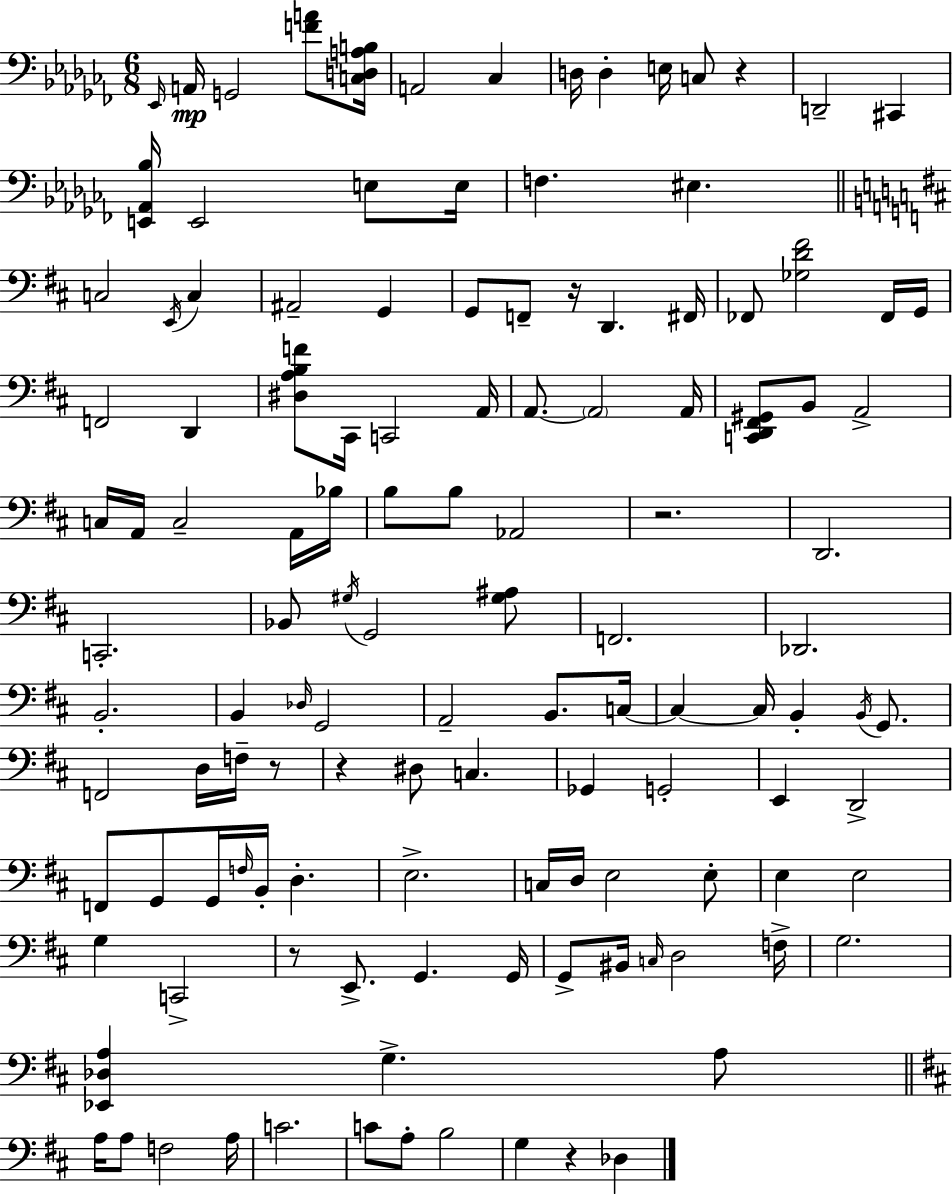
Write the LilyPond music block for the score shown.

{
  \clef bass
  \numericTimeSignature
  \time 6/8
  \key aes \minor
  \grace { ees,16 }\mp a,16 g,2 <f' a'>8 <c d a b>16 | a,2 ces4 | d16 d4-. e16 c8 r4 | d,2-- cis,4 | \break <e, aes, bes>16 e,2 e8 e16 | f4. eis4. | \bar "||" \break \key d \major c2 \acciaccatura { e,16 } c4 | ais,2-- g,4 | g,8 f,8-- r16 d,4. fis,16 | fes,8 <ges d' fis'>2 fes,16 g,16 | \break f,2 d,4 | <dis a b f'>8 cis,16 c,2 a,16 | a,8.~ \parenthesize a,2 a,16 | <c, d, fis, gis,>8 b,8 a,2-> | \break c16 a,16 c2-- a,16 bes16 | b8 b8 aes,2 | r2. | d,2. | \break c,2.-. | bes,8 \acciaccatura { gis16 } g,2 <gis ais>8 | f,2. | des,2. | \break b,2.-. | b,4 \grace { des16 } g,2 | a,2-- b,8. c16~ | c4~ c16 b,4-. \acciaccatura { b,16 } g,8. | \break f,2 d16 f16-- r8 | r4 dis8 c4. | ges,4 g,2-. | e,4 d,2-> | \break f,8 g,8 g,16 \grace { f16 } b,16-. d4.-. | e2.-> | c16 d16 e2 e8-. | e4 e2 | \break g4 c,2-> | r8 e,8.-> g,4. g,16 | g,8-> bis,16 \grace { c16 } d2 f16-> | g2. | \break <ees, des a>4 g4.-> a8 | \bar "||" \break \key d \major a16 a8 f2 a16 | c'2. | c'8 a8-. b2 | g4 r4 des4 | \break \bar "|."
}